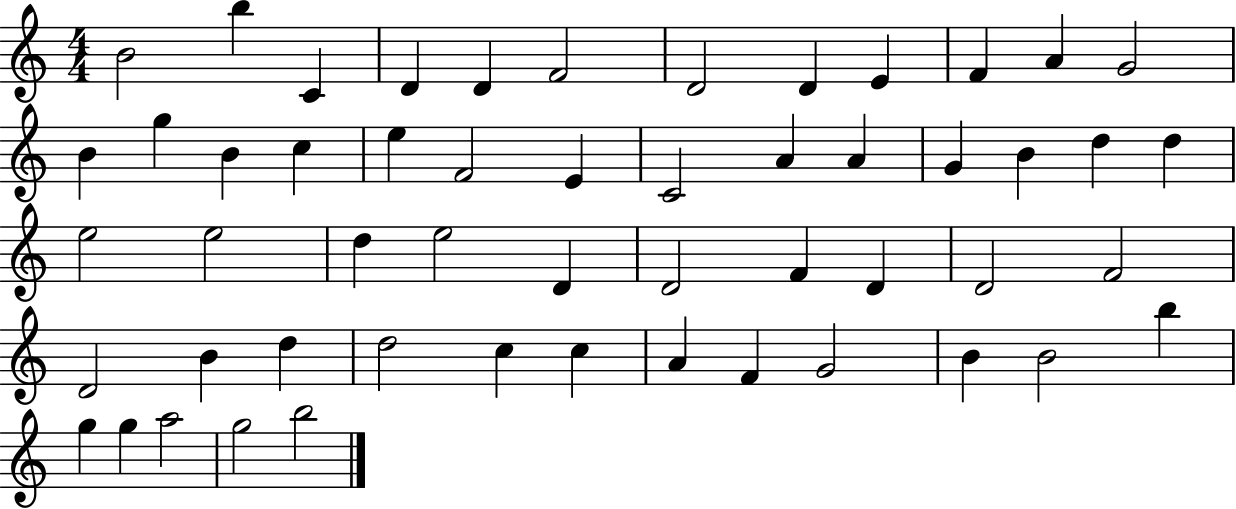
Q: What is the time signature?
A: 4/4